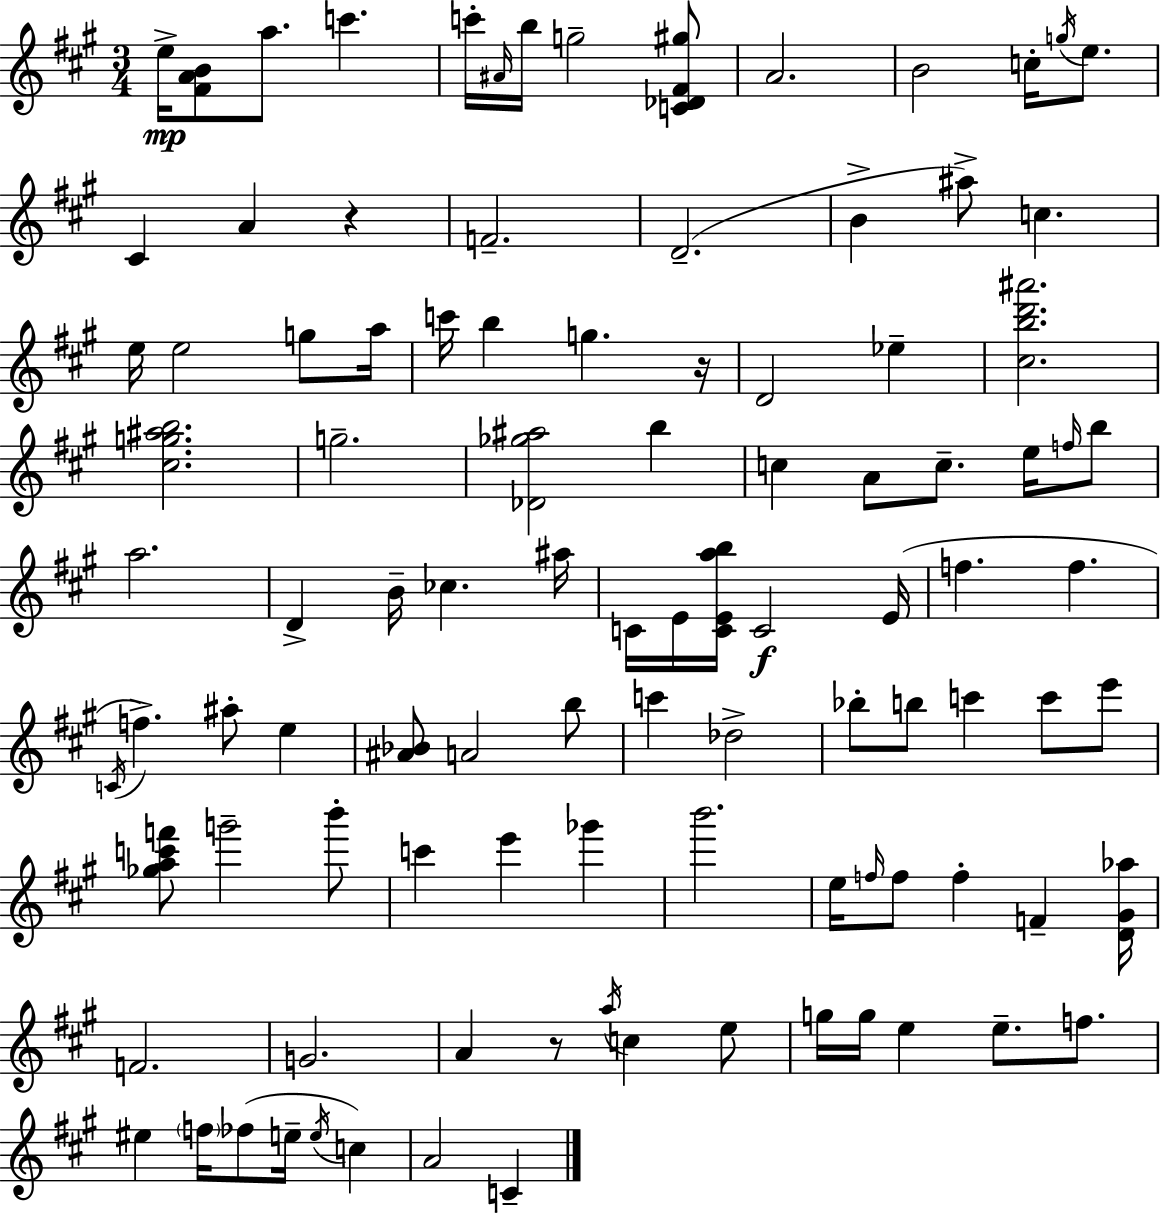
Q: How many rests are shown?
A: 3